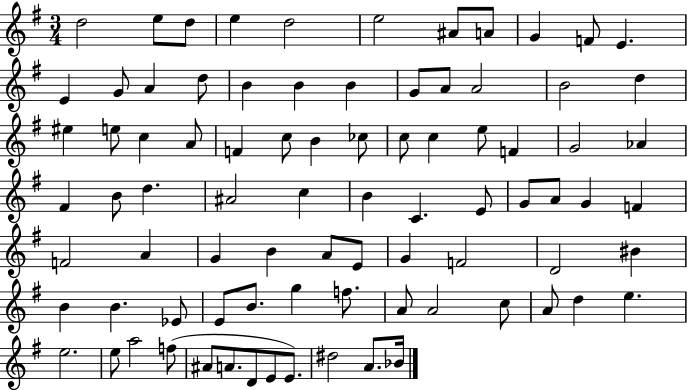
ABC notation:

X:1
T:
M:3/4
L:1/8
K:G
d4 e d | e2 d4 | e4 ^A =A | G2 =F E3 |
E2 G A2 d | B2 B2 B2 | G A A4 | B4 d2 |
^e2 =e c2 A | =F2 c B2 _c | c c2 e =F2 | G4 _A2 |
F2 B d3 | ^A4 c2 | B2 C3 E | G A G2 =F2 |
=F4 A2 | G2 B2 A E | G2 =F4 | D4 ^B2 |
B2 B3 _E | E B3/2 g2 =f3/2 | A A4 c | A d2 e3 |
e6 | e a4 (=f | ^A =A3/2 D E E3/2) | ^d4 A3/2 _B/2 |]